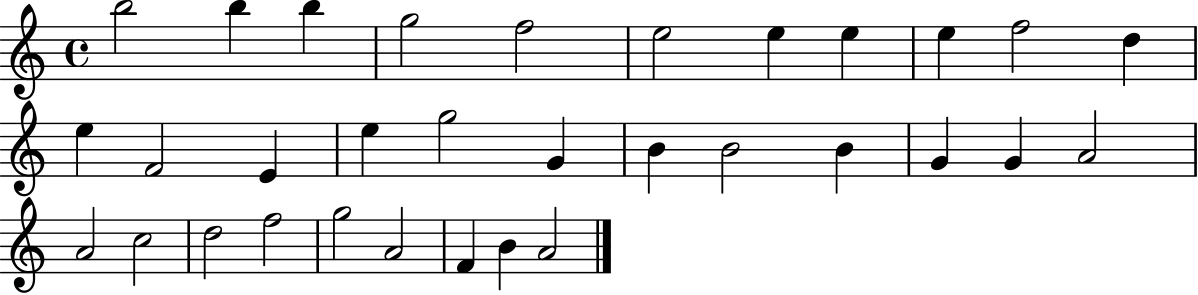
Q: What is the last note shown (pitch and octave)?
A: A4